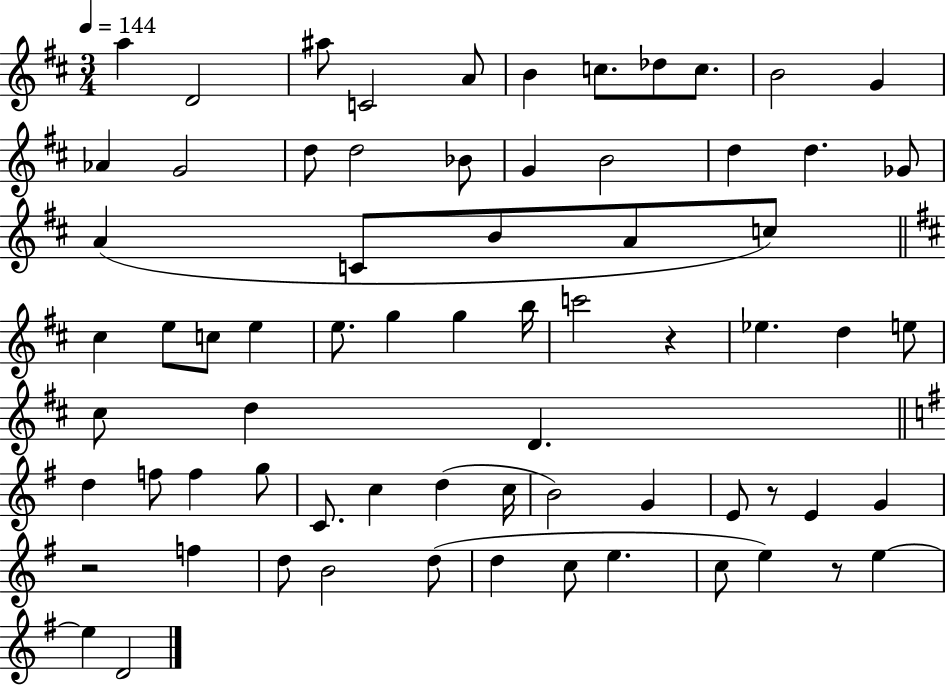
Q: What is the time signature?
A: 3/4